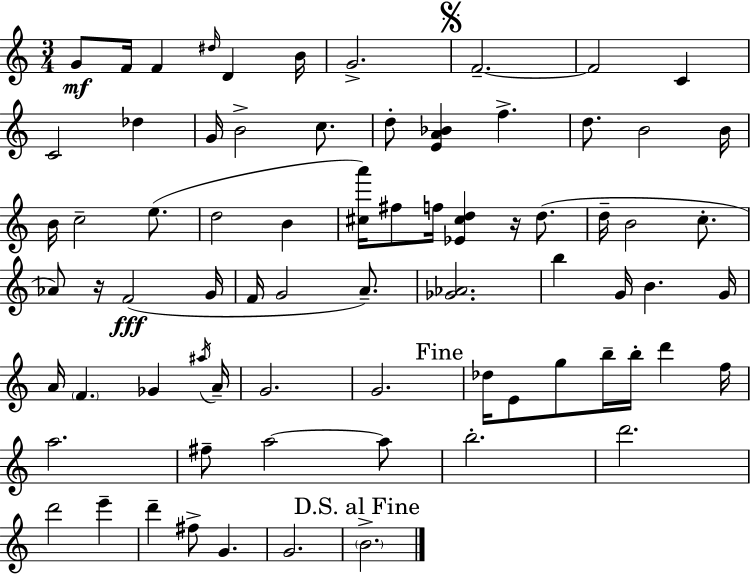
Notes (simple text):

G4/e F4/s F4/q {D#5/s} D4/q B4/s G4/h. F4/h. F4/h C4/q C4/h Db5/q G4/s B4/h C5/e. D5/e [E4,A4,Bb4]/q F5/q. D5/e. B4/h B4/s B4/s C5/h E5/e. D5/h B4/q [C#5,A6]/s F#5/e F5/s [Eb4,C#5,D5]/q R/s D5/e. D5/s B4/h C5/e. Ab4/e R/s F4/h G4/s F4/s G4/h A4/e. [Gb4,Ab4]/h. B5/q G4/s B4/q. G4/s A4/s F4/q. Gb4/q {A#5/s} A4/s G4/h. G4/h. Db5/s E4/e G5/e B5/s B5/s D6/q F5/s A5/h. F#5/e A5/h A5/e B5/h. D6/h. D6/h E6/q D6/q F#5/e G4/q. G4/h. B4/h.